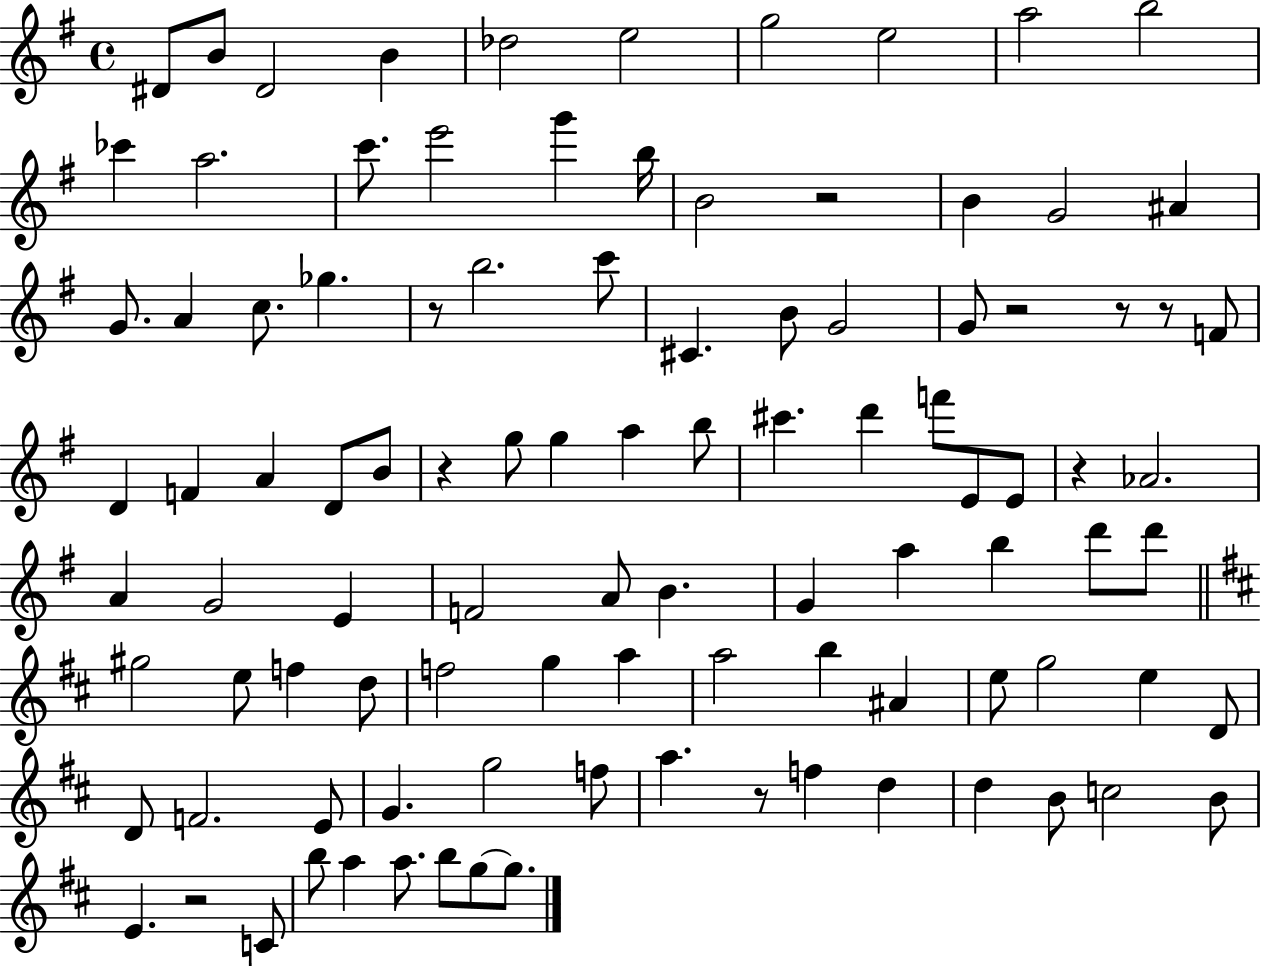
{
  \clef treble
  \time 4/4
  \defaultTimeSignature
  \key g \major
  dis'8 b'8 dis'2 b'4 | des''2 e''2 | g''2 e''2 | a''2 b''2 | \break ces'''4 a''2. | c'''8. e'''2 g'''4 b''16 | b'2 r2 | b'4 g'2 ais'4 | \break g'8. a'4 c''8. ges''4. | r8 b''2. c'''8 | cis'4. b'8 g'2 | g'8 r2 r8 r8 f'8 | \break d'4 f'4 a'4 d'8 b'8 | r4 g''8 g''4 a''4 b''8 | cis'''4. d'''4 f'''8 e'8 e'8 | r4 aes'2. | \break a'4 g'2 e'4 | f'2 a'8 b'4. | g'4 a''4 b''4 d'''8 d'''8 | \bar "||" \break \key d \major gis''2 e''8 f''4 d''8 | f''2 g''4 a''4 | a''2 b''4 ais'4 | e''8 g''2 e''4 d'8 | \break d'8 f'2. e'8 | g'4. g''2 f''8 | a''4. r8 f''4 d''4 | d''4 b'8 c''2 b'8 | \break e'4. r2 c'8 | b''8 a''4 a''8. b''8 g''8~ g''8. | \bar "|."
}